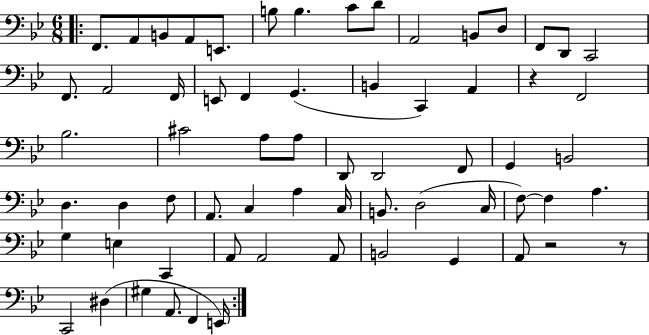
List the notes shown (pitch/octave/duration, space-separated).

F2/e. A2/e B2/e A2/e E2/e. B3/e B3/q. C4/e D4/e A2/h B2/e D3/e F2/e D2/e C2/h F2/e. A2/h F2/s E2/e F2/q G2/q. B2/q C2/q A2/q R/q F2/h Bb3/h. C#4/h A3/e A3/e D2/e D2/h F2/e G2/q B2/h D3/q. D3/q F3/e A2/e. C3/q A3/q C3/s B2/e. D3/h C3/s F3/e F3/q A3/q. G3/q E3/q C2/q A2/e A2/h A2/e B2/h G2/q A2/e R/h R/e C2/h D#3/q G#3/q A2/e. F2/q E2/s